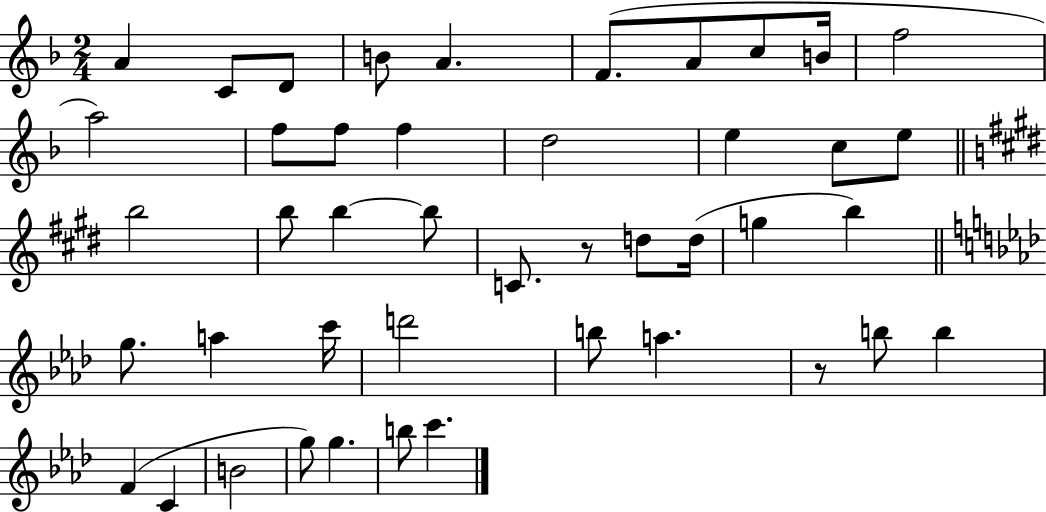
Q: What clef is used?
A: treble